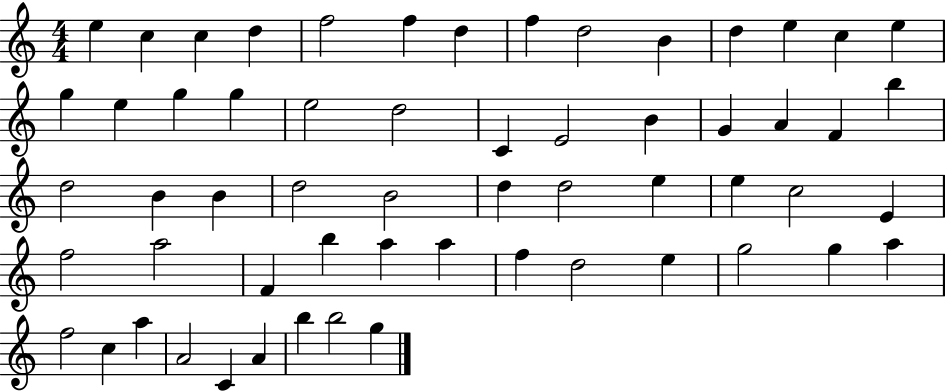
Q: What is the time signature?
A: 4/4